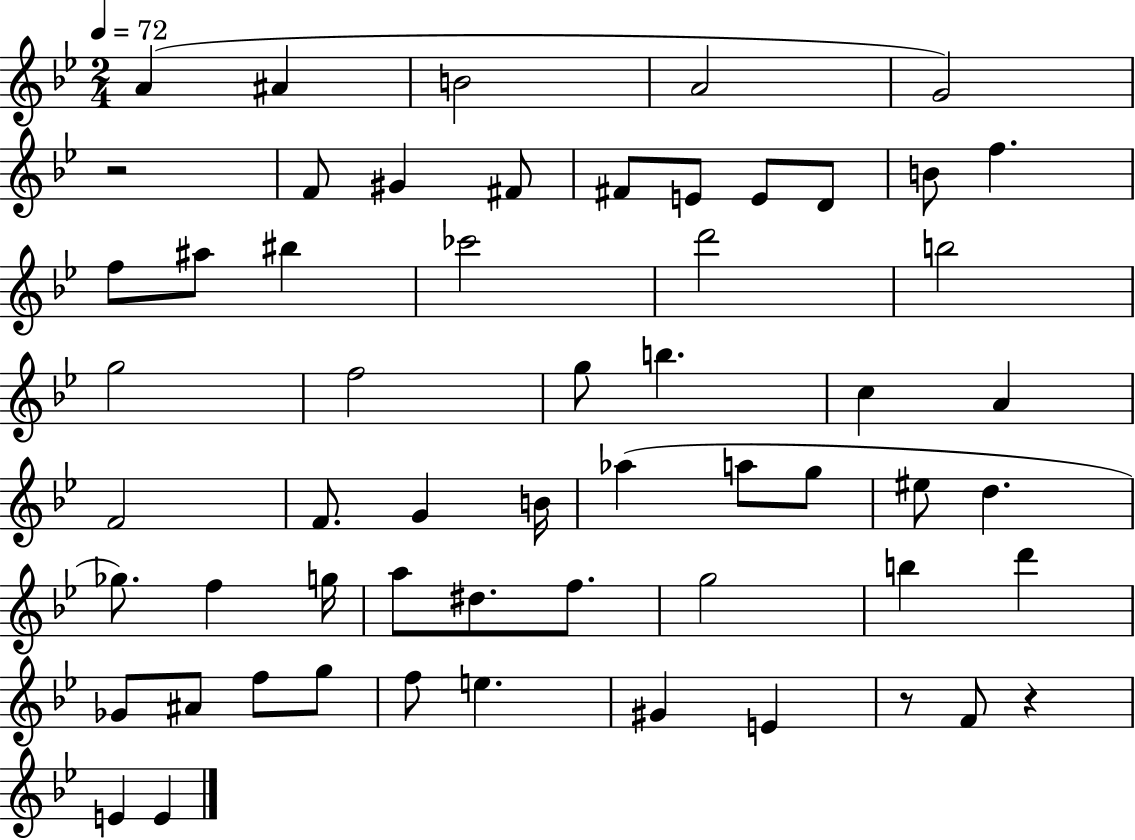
{
  \clef treble
  \numericTimeSignature
  \time 2/4
  \key bes \major
  \tempo 4 = 72
  a'4( ais'4 | b'2 | a'2 | g'2) | \break r2 | f'8 gis'4 fis'8 | fis'8 e'8 e'8 d'8 | b'8 f''4. | \break f''8 ais''8 bis''4 | ces'''2 | d'''2 | b''2 | \break g''2 | f''2 | g''8 b''4. | c''4 a'4 | \break f'2 | f'8. g'4 b'16 | aes''4( a''8 g''8 | eis''8 d''4. | \break ges''8.) f''4 g''16 | a''8 dis''8. f''8. | g''2 | b''4 d'''4 | \break ges'8 ais'8 f''8 g''8 | f''8 e''4. | gis'4 e'4 | r8 f'8 r4 | \break e'4 e'4 | \bar "|."
}